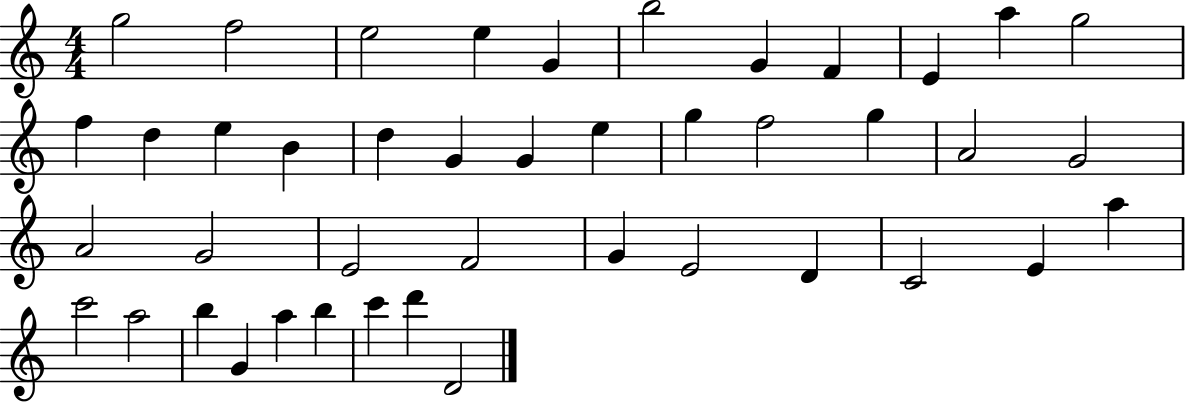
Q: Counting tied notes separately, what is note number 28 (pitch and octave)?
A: F4